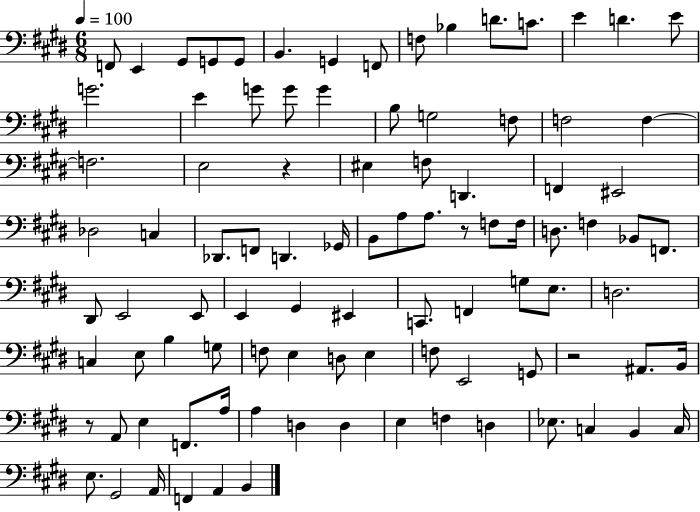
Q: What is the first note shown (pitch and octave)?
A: F2